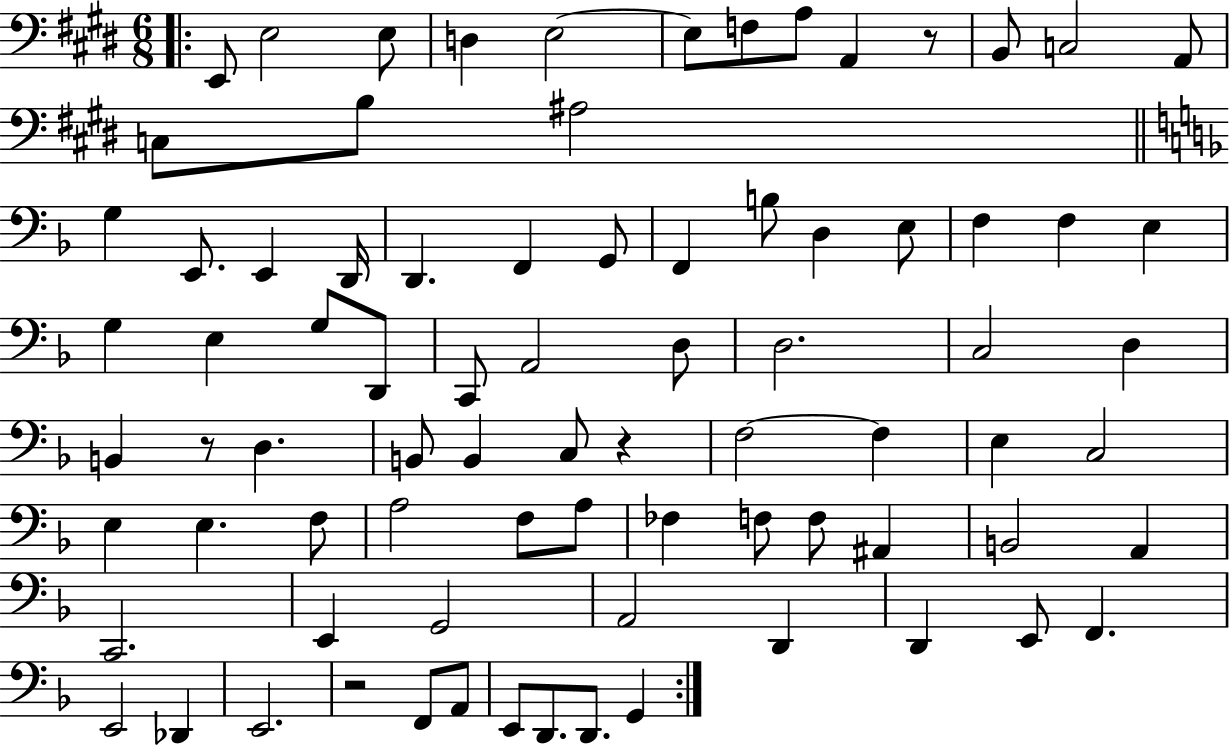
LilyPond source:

{
  \clef bass
  \numericTimeSignature
  \time 6/8
  \key e \major
  \repeat volta 2 { \bar ".|:" e,8 e2 e8 | d4 e2~ | e8 f8 a8 a,4 r8 | b,8 c2 a,8 | \break c8 b8 ais2 | \bar "||" \break \key f \major g4 e,8. e,4 d,16 | d,4. f,4 g,8 | f,4 b8 d4 e8 | f4 f4 e4 | \break g4 e4 g8 d,8 | c,8 a,2 d8 | d2. | c2 d4 | \break b,4 r8 d4. | b,8 b,4 c8 r4 | f2~ f4 | e4 c2 | \break e4 e4. f8 | a2 f8 a8 | fes4 f8 f8 ais,4 | b,2 a,4 | \break c,2. | e,4 g,2 | a,2 d,4 | d,4 e,8 f,4. | \break e,2 des,4 | e,2. | r2 f,8 a,8 | e,8 d,8. d,8. g,4 | \break }
}